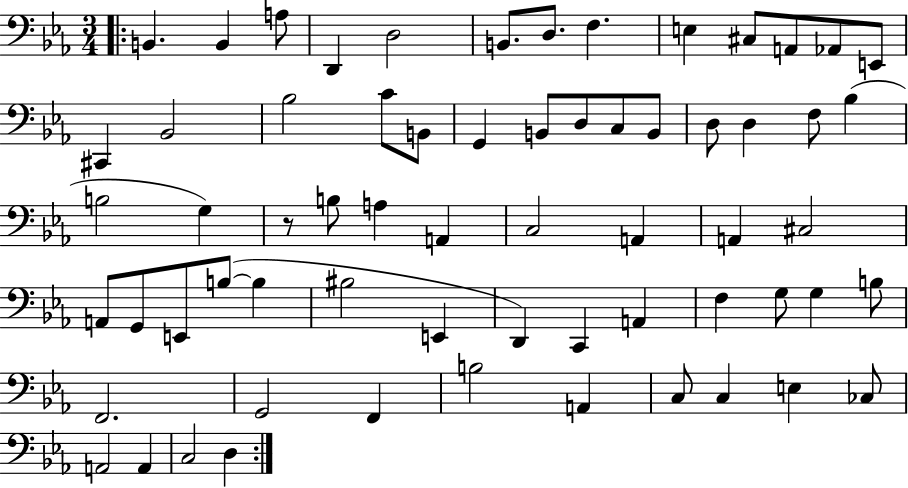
{
  \clef bass
  \numericTimeSignature
  \time 3/4
  \key ees \major
  \repeat volta 2 { \bar ".|:" b,4. b,4 a8 | d,4 d2 | b,8. d8. f4. | e4 cis8 a,8 aes,8 e,8 | \break cis,4 bes,2 | bes2 c'8 b,8 | g,4 b,8 d8 c8 b,8 | d8 d4 f8 bes4( | \break b2 g4) | r8 b8 a4 a,4 | c2 a,4 | a,4 cis2 | \break a,8 g,8 e,8 b8~( b4 | bis2 e,4 | d,4) c,4 a,4 | f4 g8 g4 b8 | \break f,2. | g,2 f,4 | b2 a,4 | c8 c4 e4 ces8 | \break a,2 a,4 | c2 d4 | }
}